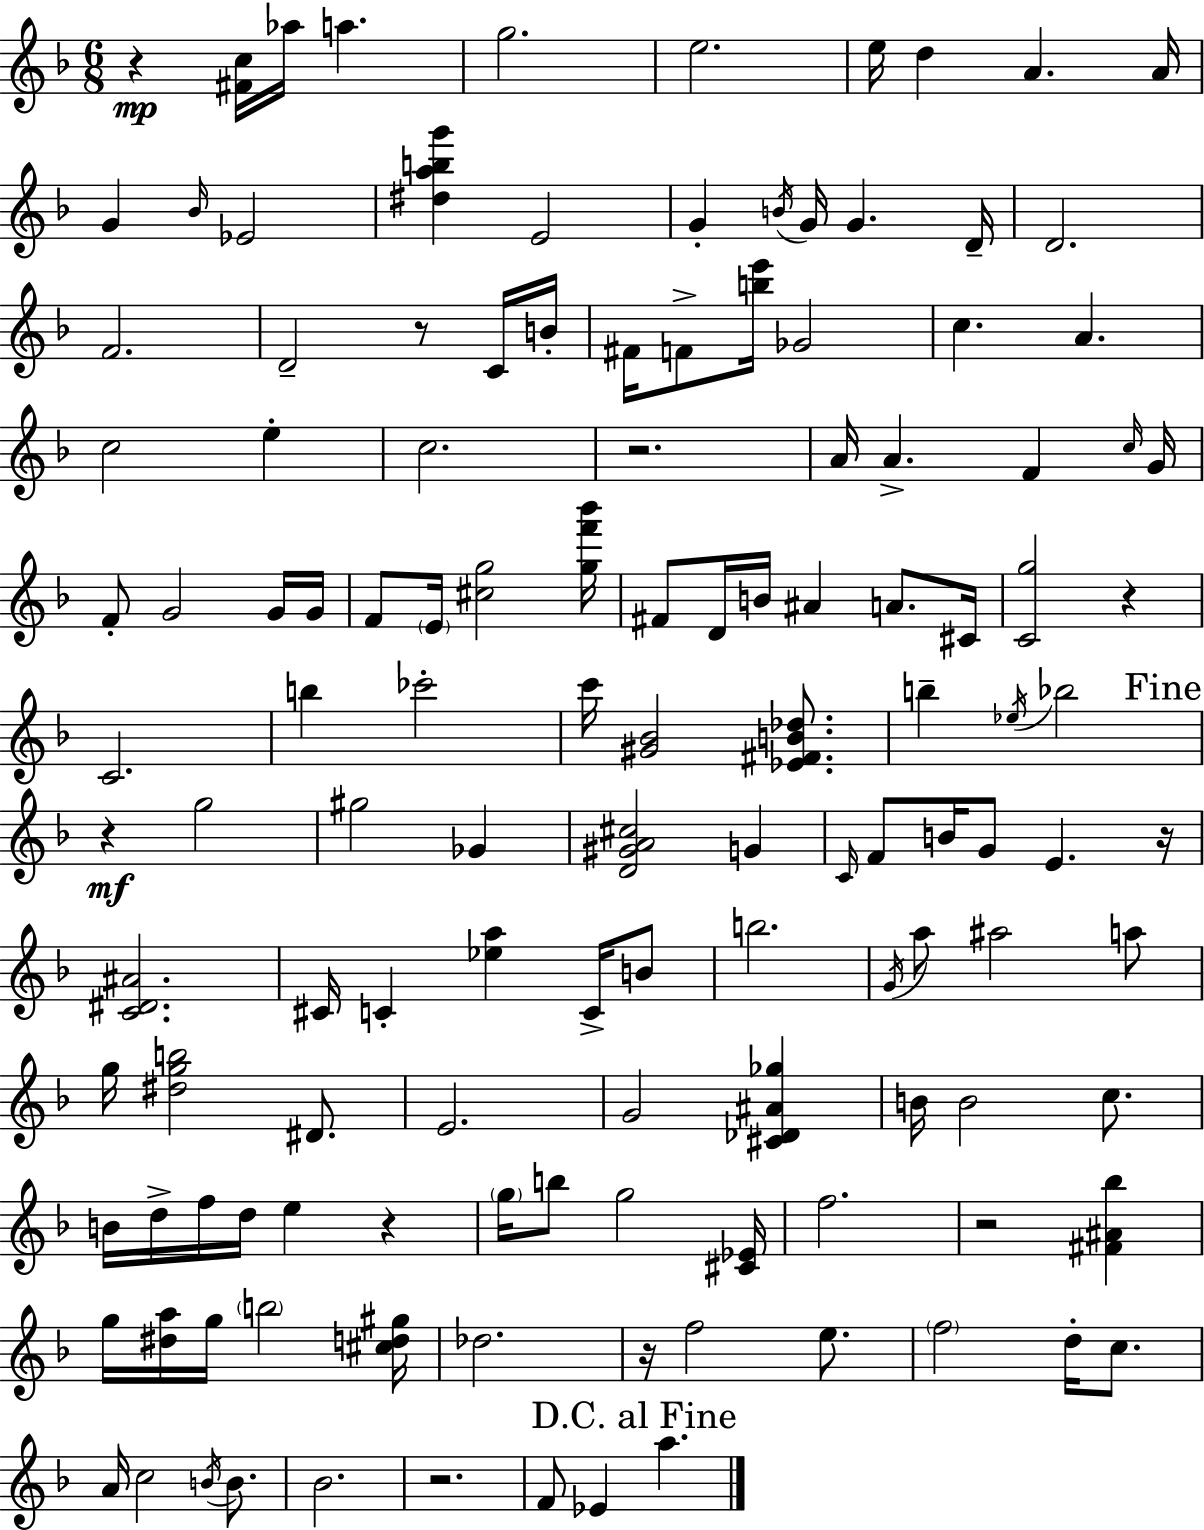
{
  \clef treble
  \numericTimeSignature
  \time 6/8
  \key d \minor
  r4\mp <fis' c''>16 aes''16 a''4. | g''2. | e''2. | e''16 d''4 a'4. a'16 | \break g'4 \grace { bes'16 } ees'2 | <dis'' a'' b'' g'''>4 e'2 | g'4-. \acciaccatura { b'16 } g'16 g'4. d'16-- | d'2. | \break f'2. | d'2-- r8 c'16 b'16-. | fis'16 f'8-> <b'' e'''>16 ges'2 | c''4. a'4. | \break c''2 e''4-. | c''2. | r2. | a'16 a'4.-> f'4 \grace { c''16 } g'16 | \break f'8-. g'2 g'16 g'16 | f'8 \parenthesize e'16 <cis'' g''>2 <g'' f''' bes'''>16 | fis'8 d'16 b'16 ais'4 a'8. cis'16 | <c' g''>2 r4 | \break c'2. | b''4 ces'''2-. | c'''16 <gis' bes'>2 <ees' fis' b' des''>8. | b''4-- \acciaccatura { ees''16 } bes''2 | \break \once \override Score.RehearsalMark.break-visibility = #begin-of-line-invisible \once \override Score.RehearsalMark.self-alignment-X = #RIGHT \mark "Fine" r4\mf g''2 | gis''2 ges'4 | <d' gis' a' cis''>2 g'4 | \grace { c'16 } f'8 b'16 g'8 e'4. r16 | \break <c' dis' ais'>2. | cis'16 c'4-. <ees'' a''>4 c'16-> b'8 | b''2. | \acciaccatura { g'16 } a''8 ais''2 a''8 | \break g''16 <dis'' g'' b''>2 dis'8. | e'2. | g'2 <cis' des' ais' ges''>4 | b'16 b'2 c''8. | \break b'16 d''16-> f''16 d''16 e''4 r4 | \parenthesize g''16 b''8 g''2 <cis' ees'>16 | f''2. | r2 <fis' ais' bes''>4 | \break g''16 <dis'' a''>16 g''16 \parenthesize b''2 <cis'' d'' gis''>16 | des''2. | r16 f''2 e''8. | \parenthesize f''2 d''16-. c''8. | \break a'16 c''2 \acciaccatura { b'16 } b'8. | bes'2. | r2. | f'8 ees'4 a''4. | \break \once \override Score.RehearsalMark.break-visibility = #begin-of-line-invisible \once \override Score.RehearsalMark.self-alignment-X = #RIGHT \mark "D.C. al Fine" \bar "|."
}